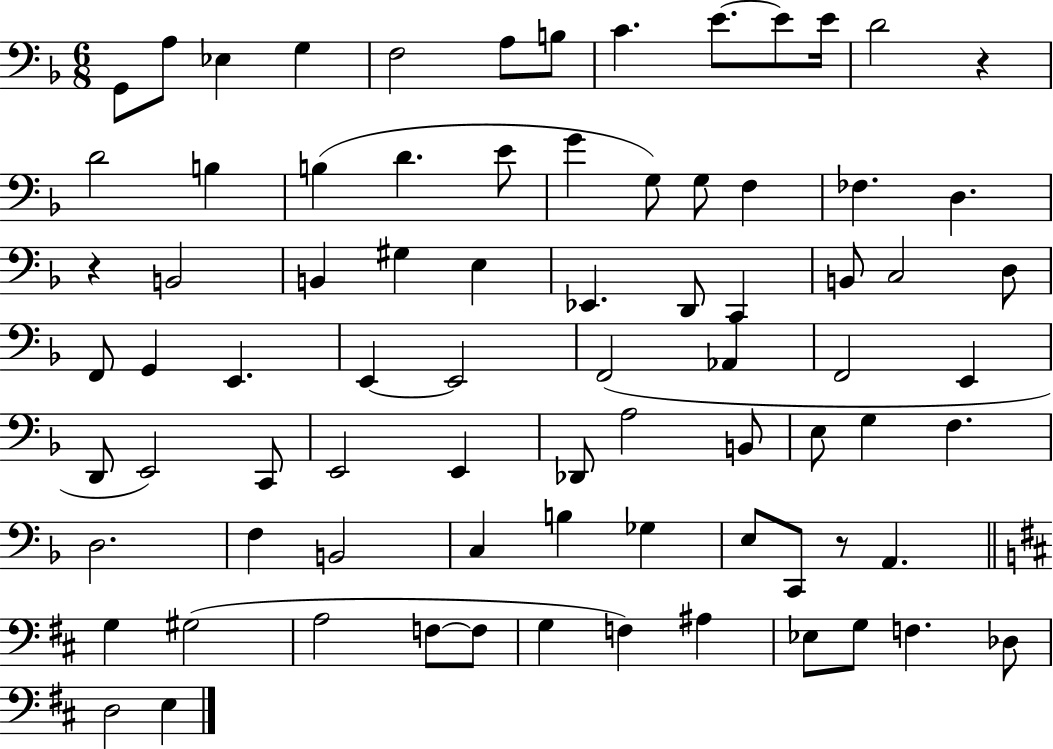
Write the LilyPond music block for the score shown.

{
  \clef bass
  \numericTimeSignature
  \time 6/8
  \key f \major
  g,8 a8 ees4 g4 | f2 a8 b8 | c'4. e'8.~ e'8 e'16 | d'2 r4 | \break d'2 b4 | b4( d'4. e'8 | g'4 g8) g8 f4 | fes4. d4. | \break r4 b,2 | b,4 gis4 e4 | ees,4. d,8 c,4 | b,8 c2 d8 | \break f,8 g,4 e,4. | e,4~ e,2 | f,2( aes,4 | f,2 e,4 | \break d,8 e,2) c,8 | e,2 e,4 | des,8 a2 b,8 | e8 g4 f4. | \break d2. | f4 b,2 | c4 b4 ges4 | e8 c,8 r8 a,4. | \break \bar "||" \break \key b \minor g4 gis2( | a2 f8~ f8 | g4 f4) ais4 | ees8 g8 f4. des8 | \break d2 e4 | \bar "|."
}